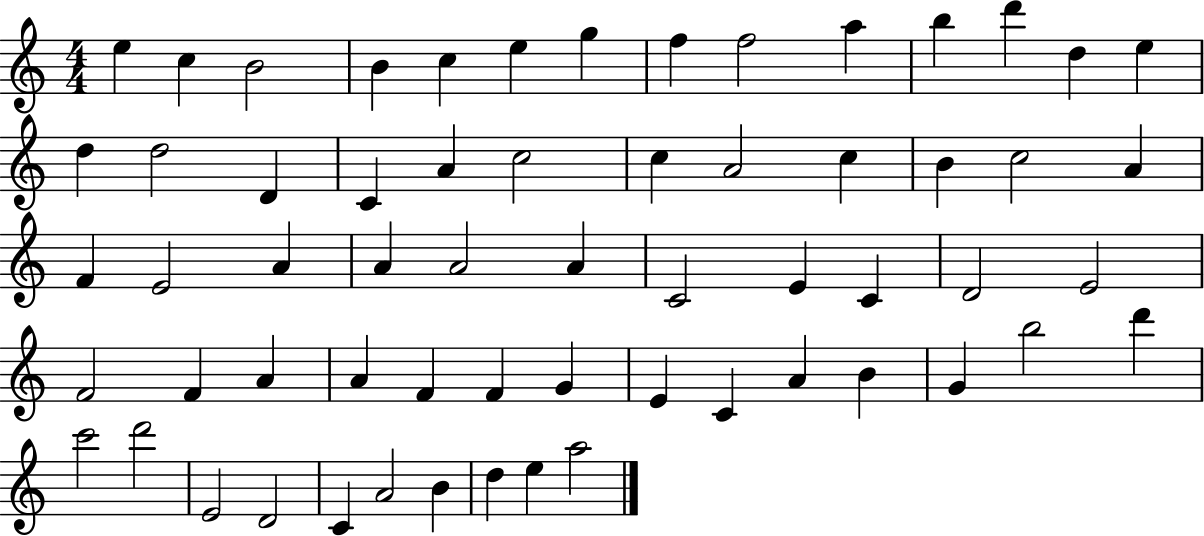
{
  \clef treble
  \numericTimeSignature
  \time 4/4
  \key c \major
  e''4 c''4 b'2 | b'4 c''4 e''4 g''4 | f''4 f''2 a''4 | b''4 d'''4 d''4 e''4 | \break d''4 d''2 d'4 | c'4 a'4 c''2 | c''4 a'2 c''4 | b'4 c''2 a'4 | \break f'4 e'2 a'4 | a'4 a'2 a'4 | c'2 e'4 c'4 | d'2 e'2 | \break f'2 f'4 a'4 | a'4 f'4 f'4 g'4 | e'4 c'4 a'4 b'4 | g'4 b''2 d'''4 | \break c'''2 d'''2 | e'2 d'2 | c'4 a'2 b'4 | d''4 e''4 a''2 | \break \bar "|."
}